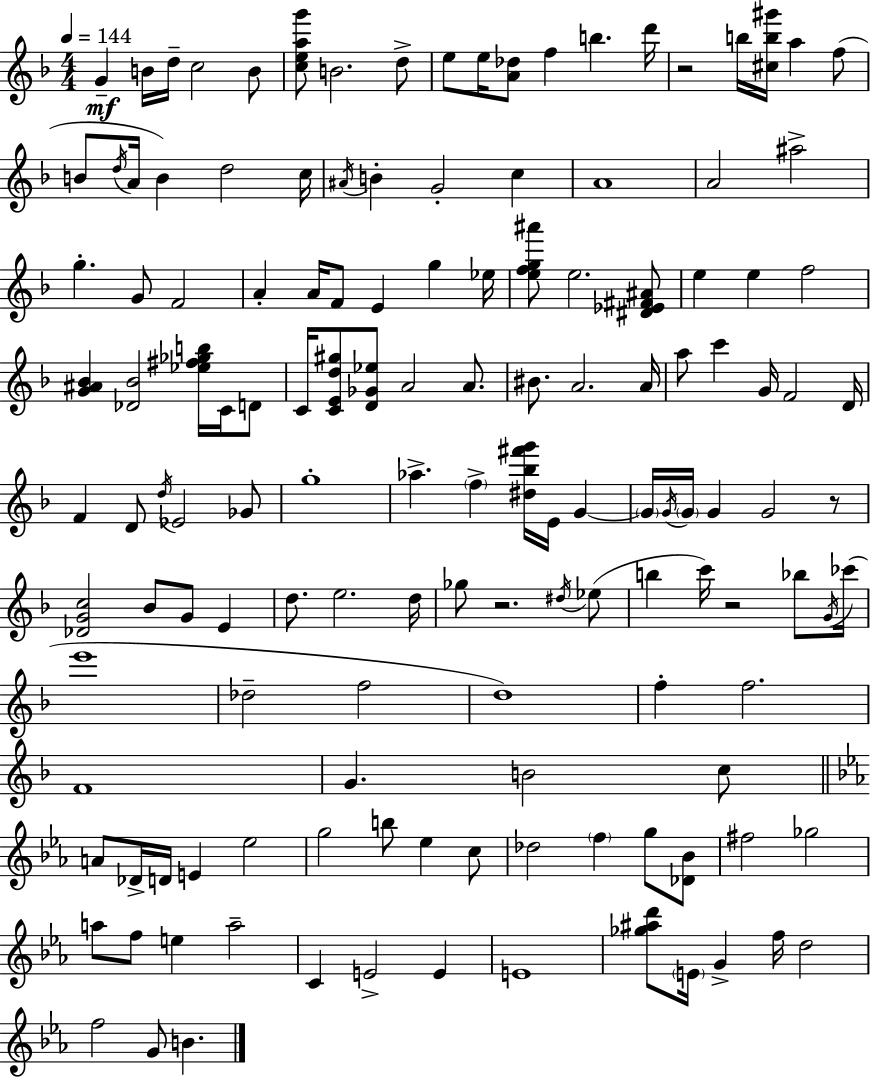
{
  \clef treble
  \numericTimeSignature
  \time 4/4
  \key f \major
  \tempo 4 = 144
  g'4--\mf b'16 d''16-- c''2 b'8 | <c'' e'' a'' g'''>8 b'2. d''8-> | e''8 e''16 <a' des''>8 f''4 b''4. d'''16 | r2 b''16 <cis'' b'' gis'''>16 a''4 f''8( | \break b'8 \acciaccatura { d''16 } a'16 b'4) d''2 c''16 | \acciaccatura { ais'16 } b'4-. g'2-. c''4 | a'1 | a'2 ais''2-> | \break g''4.-. g'8 f'2 | a'4-. a'16 f'8 e'4 g''4 ees''16 | <e'' f'' g'' ais'''>8 e''2. <dis' ees' fis' ais'>8 | e''4 e''4 f''2 | \break <g' ais' bes'>4 <des' bes'>2 <ees'' fis'' ges'' b''>16 c'16 d'8 | c'16 <c' e' d'' gis''>8 <d' ges' ees''>8 a'2 a'8. | bis'8. a'2. a'16 | a''8 c'''4 g'16 f'2 d'16 | \break f'4 d'8 \acciaccatura { d''16 } ees'2 ges'8 | g''1-. | aes''4.-> \parenthesize f''4-> <dis'' bes'' fis''' g'''>16 e'16 g'4~ | \parenthesize g'16 \acciaccatura { g'16 } \parenthesize g'16 g'4 g'2 r8 | \break <des' g' c''>2 bes'8 g'8 e'4 | d''8. e''2. d''16 | ges''8 r2. \acciaccatura { dis''16 } ees''8( | b''4 c'''16) r2 bes''8 \acciaccatura { g'16 }( ces'''16 | \break e'''1 | des''2-- f''2 | d''1) | f''4-. f''2. | \break f'1 | g'4. b'2 c''8 | \bar "||" \break \key ees \major a'8 des'16-> d'16 e'4 ees''2 | g''2 b''8 ees''4 c''8 | des''2 \parenthesize f''4 g''8 <des' bes'>8 | fis''2 ges''2 | \break a''8 f''8 e''4 a''2-- | c'4 e'2-> e'4 | e'1 | <ges'' ais'' d'''>8 \parenthesize e'16 g'4-> f''16 d''2 | \break f''2 g'8 b'4. | \bar "|."
}